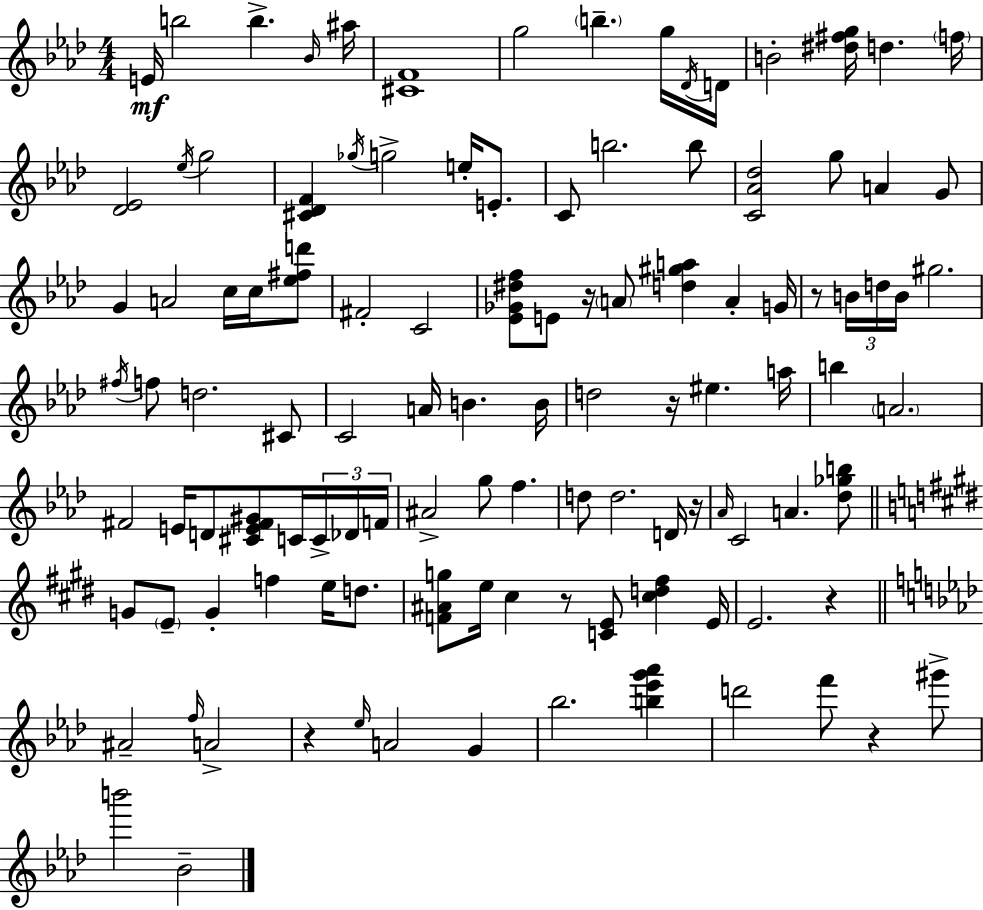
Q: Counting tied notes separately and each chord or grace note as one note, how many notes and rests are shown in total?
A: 112